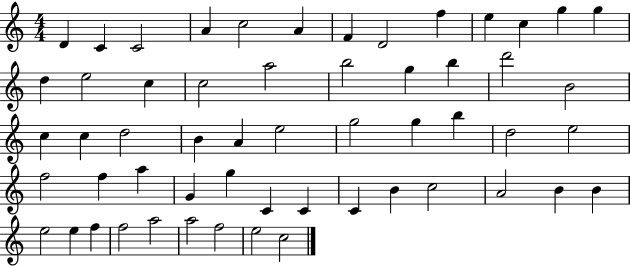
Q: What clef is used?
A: treble